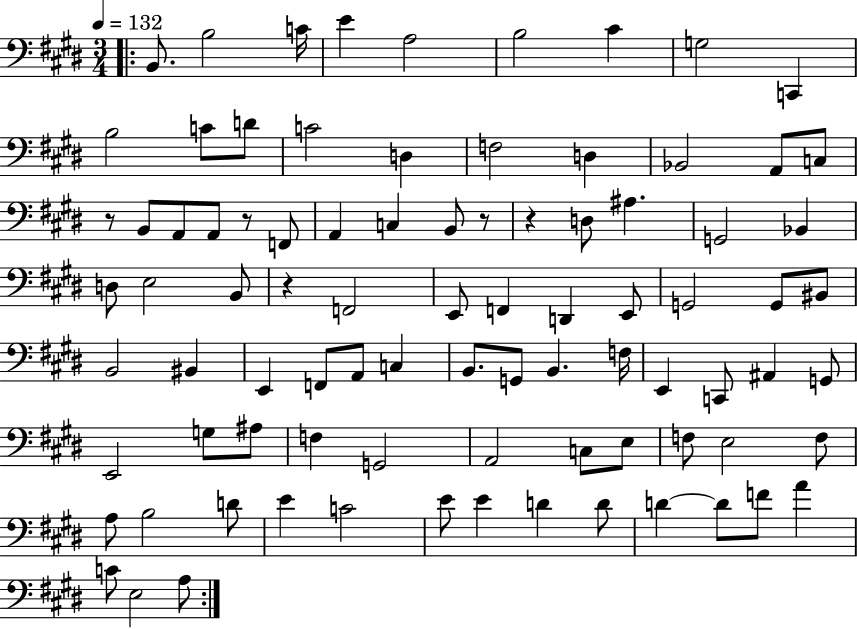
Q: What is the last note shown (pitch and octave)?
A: A3